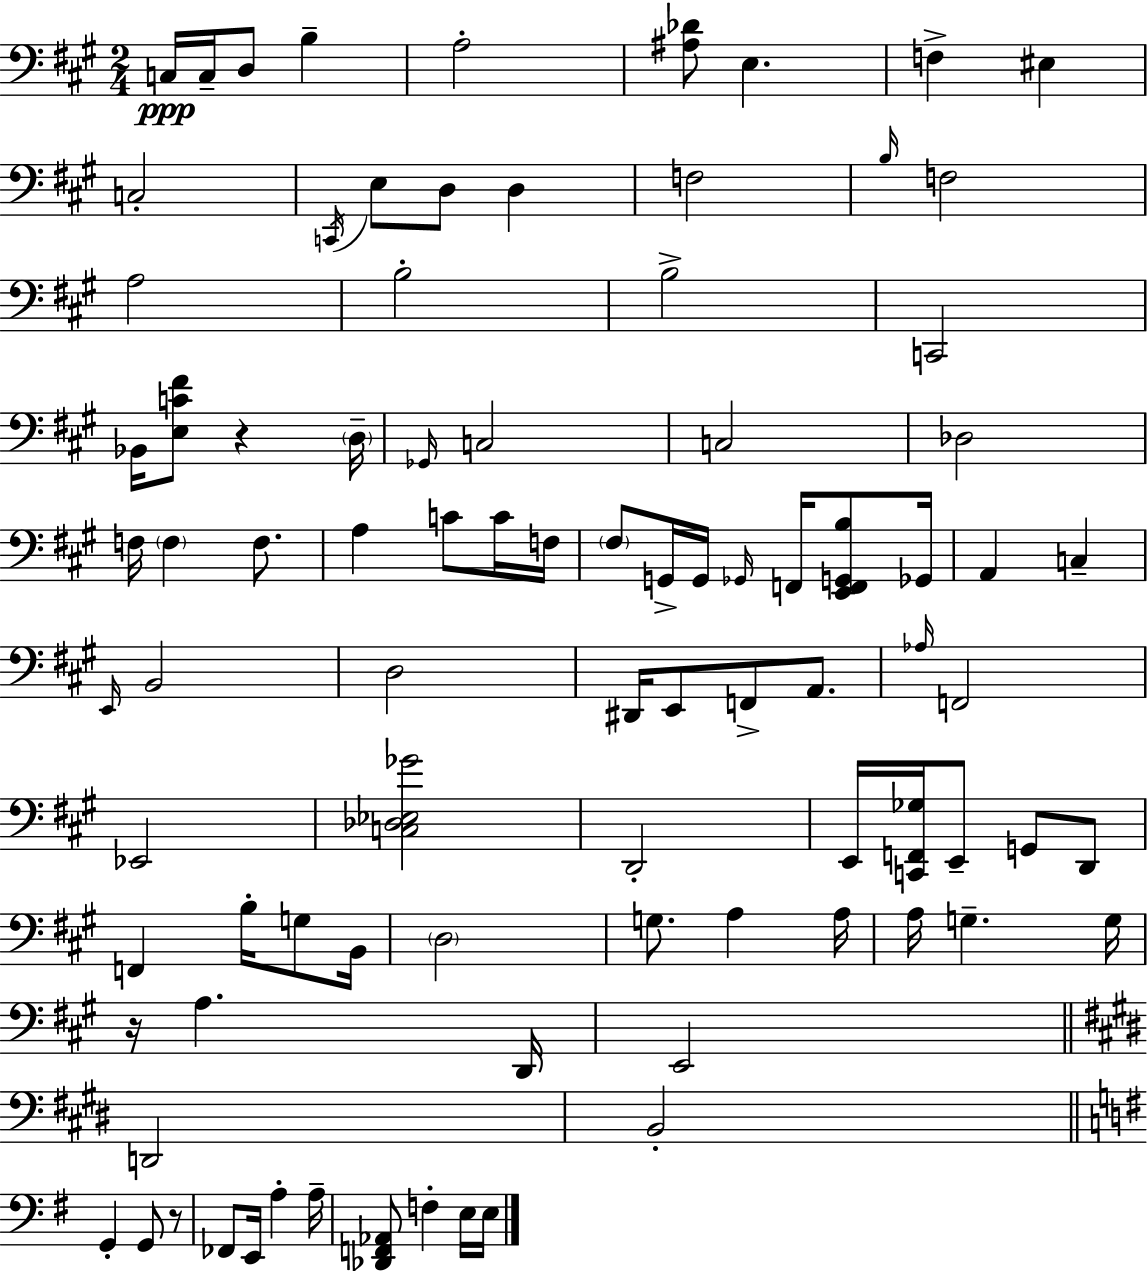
X:1
T:
M:2/4
L:1/8
K:A clef=bass
!ppp!=C,/2 !tenuto!=C,/2 D, !tenuto!B,2 | .A,4 | [^A,_D] E,3 | !accent!=F,2 ^E,2 |
.=C,4 | {/=C,,/2} E, D, D,2 | =F,4 | {B,/2} =F,4 |
A,4 | .B,4 | !accent!B,4 | =C,,4 |
_B,,/2 [E,=CF] z2 !tenuto!D,/2 | {_G,,/2} =C,4 | =C,4 | _D,4 |
=F,/2 =F,2 =F,3/2 | A,2 =C =C/2 =F,/2 | F, !accent!=G,,/2 =G,,/2 {_G,,/2} =F,,/2 [E,,=F,,=G,,B,] _G,,/2 | A,,2 !tenuto!=C,2 |
{E,,/2} B,,4 | D,4 | ^D,,/2 E,, !accent!=F,, A,,3/2 | {_A,/2} =F,,4 |
_E,,4 | [=C,_D,_E,_G]4 | .D,,4 | E,,/2 [=C,,=F,,_G,]/2 !tenuto!E,, =G,, D,, |
=F,,2 .B,/2 =G, B,,/2 | D,4 | =G,3/2 A,2 A,/2 | A,/2 !tenuto!=G,3 =G,/2 |
z/2 A,3 D,,/2 | E,,4 ||
K:E clef=bass
=D,,4 | .B,,4 ||
K:Em clef=bass
.G,,2 G,, z | _F,, E,,/2 .A,2 !tenuto!A,/2 | [_D,,=F,,_A,,] .=F,2 E,/2 E,/2 |]